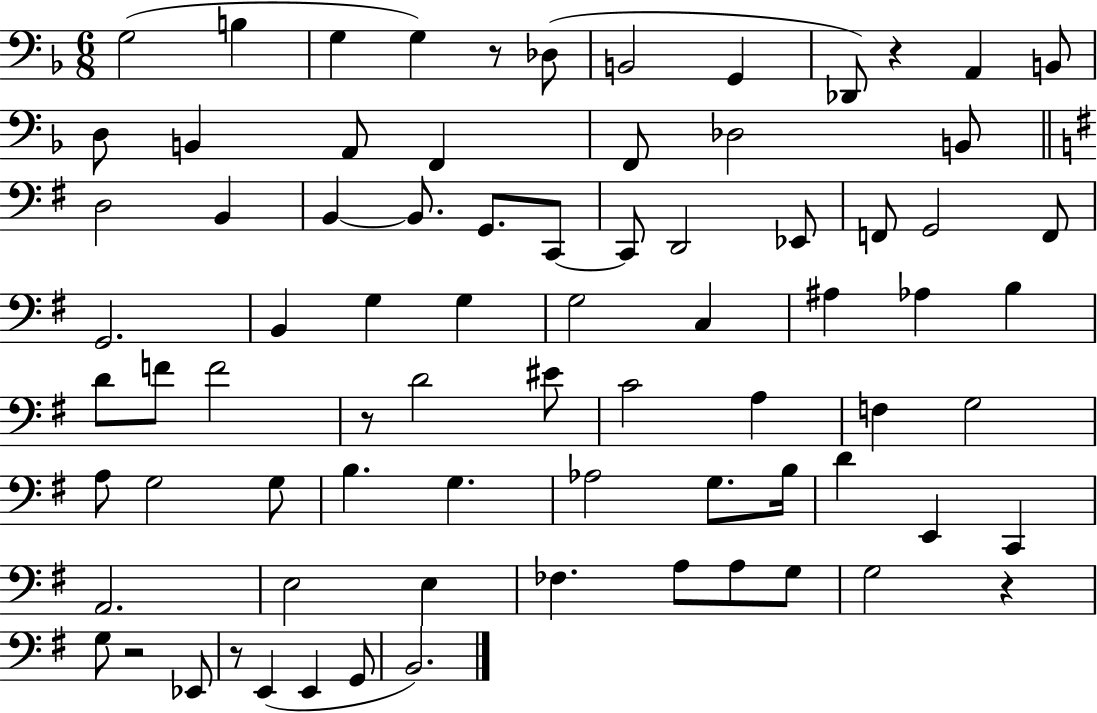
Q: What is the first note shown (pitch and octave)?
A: G3